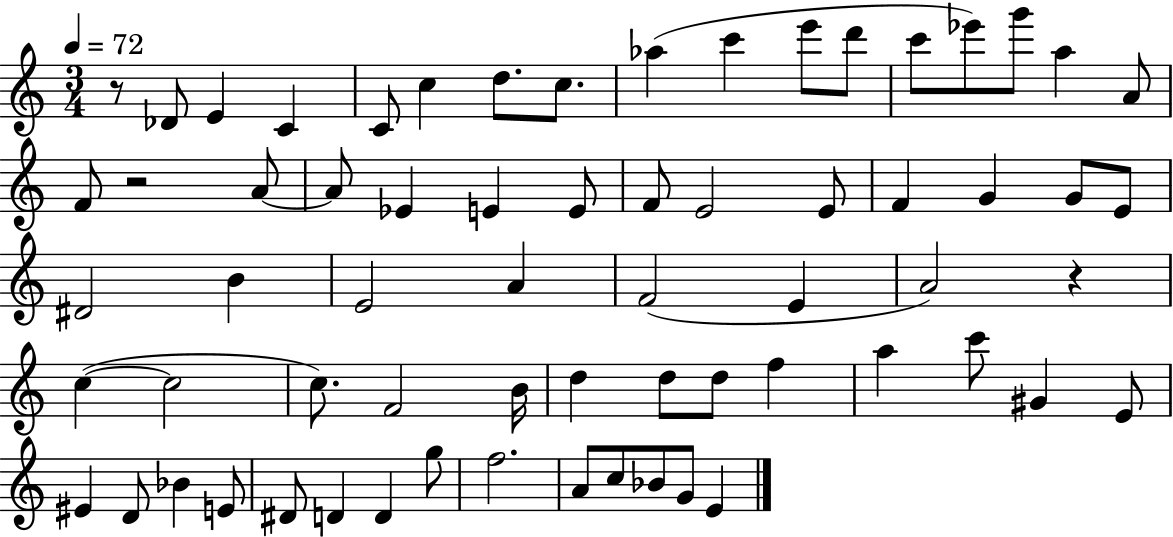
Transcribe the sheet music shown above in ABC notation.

X:1
T:
M:3/4
L:1/8
Q:1/4=72
K:C
z _D E2 C2 | C c2 d3/2 c3/2 | (_a2 c'2 e' d' | c' _e') g' a2 A |
F z4 A- | A _E2 =E2 =E | F E4 E | F2 G2 G E |
^D4 B2 | E4 A2 | (F4 E2 | A4) z2 |
(c2- c4 | c3/2) F4 B/2 | d2 d d f2 | a2 c' ^G2 E |
^E2 D _B2 =E | ^D =D2 =D2 g | f6 | A c _B G E2 |]